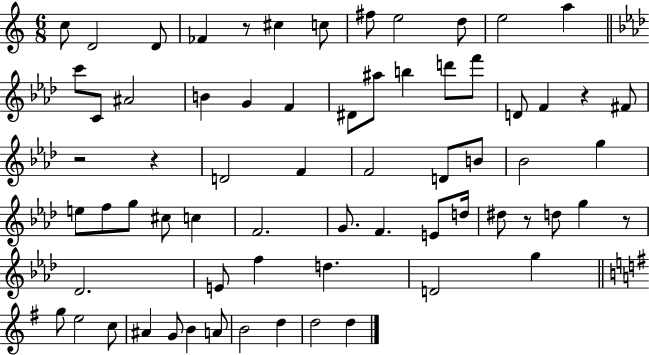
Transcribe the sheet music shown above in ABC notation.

X:1
T:
M:6/8
L:1/8
K:C
c D4 D | _F2 z ^c2 =c | ^f e4 d | e4 a2 ||
K:Ab
c' C ^A4 | =B2 G2 F2 | ^D ^a =b2 =d' f' | =D F2 z2 ^F |
z4 z2 | =D4 F2 | F4 =D =B | B4 g2 |
=e f g ^c =c2 | F6 | G3/2 F3 =E =d/2 | ^d z =d g2 z |
D6 | =E f2 =d3 | =D4 g2 ||
K:G
g e4 c | ^A2 G B2 =A | B4 d2 | d4 d2 |]